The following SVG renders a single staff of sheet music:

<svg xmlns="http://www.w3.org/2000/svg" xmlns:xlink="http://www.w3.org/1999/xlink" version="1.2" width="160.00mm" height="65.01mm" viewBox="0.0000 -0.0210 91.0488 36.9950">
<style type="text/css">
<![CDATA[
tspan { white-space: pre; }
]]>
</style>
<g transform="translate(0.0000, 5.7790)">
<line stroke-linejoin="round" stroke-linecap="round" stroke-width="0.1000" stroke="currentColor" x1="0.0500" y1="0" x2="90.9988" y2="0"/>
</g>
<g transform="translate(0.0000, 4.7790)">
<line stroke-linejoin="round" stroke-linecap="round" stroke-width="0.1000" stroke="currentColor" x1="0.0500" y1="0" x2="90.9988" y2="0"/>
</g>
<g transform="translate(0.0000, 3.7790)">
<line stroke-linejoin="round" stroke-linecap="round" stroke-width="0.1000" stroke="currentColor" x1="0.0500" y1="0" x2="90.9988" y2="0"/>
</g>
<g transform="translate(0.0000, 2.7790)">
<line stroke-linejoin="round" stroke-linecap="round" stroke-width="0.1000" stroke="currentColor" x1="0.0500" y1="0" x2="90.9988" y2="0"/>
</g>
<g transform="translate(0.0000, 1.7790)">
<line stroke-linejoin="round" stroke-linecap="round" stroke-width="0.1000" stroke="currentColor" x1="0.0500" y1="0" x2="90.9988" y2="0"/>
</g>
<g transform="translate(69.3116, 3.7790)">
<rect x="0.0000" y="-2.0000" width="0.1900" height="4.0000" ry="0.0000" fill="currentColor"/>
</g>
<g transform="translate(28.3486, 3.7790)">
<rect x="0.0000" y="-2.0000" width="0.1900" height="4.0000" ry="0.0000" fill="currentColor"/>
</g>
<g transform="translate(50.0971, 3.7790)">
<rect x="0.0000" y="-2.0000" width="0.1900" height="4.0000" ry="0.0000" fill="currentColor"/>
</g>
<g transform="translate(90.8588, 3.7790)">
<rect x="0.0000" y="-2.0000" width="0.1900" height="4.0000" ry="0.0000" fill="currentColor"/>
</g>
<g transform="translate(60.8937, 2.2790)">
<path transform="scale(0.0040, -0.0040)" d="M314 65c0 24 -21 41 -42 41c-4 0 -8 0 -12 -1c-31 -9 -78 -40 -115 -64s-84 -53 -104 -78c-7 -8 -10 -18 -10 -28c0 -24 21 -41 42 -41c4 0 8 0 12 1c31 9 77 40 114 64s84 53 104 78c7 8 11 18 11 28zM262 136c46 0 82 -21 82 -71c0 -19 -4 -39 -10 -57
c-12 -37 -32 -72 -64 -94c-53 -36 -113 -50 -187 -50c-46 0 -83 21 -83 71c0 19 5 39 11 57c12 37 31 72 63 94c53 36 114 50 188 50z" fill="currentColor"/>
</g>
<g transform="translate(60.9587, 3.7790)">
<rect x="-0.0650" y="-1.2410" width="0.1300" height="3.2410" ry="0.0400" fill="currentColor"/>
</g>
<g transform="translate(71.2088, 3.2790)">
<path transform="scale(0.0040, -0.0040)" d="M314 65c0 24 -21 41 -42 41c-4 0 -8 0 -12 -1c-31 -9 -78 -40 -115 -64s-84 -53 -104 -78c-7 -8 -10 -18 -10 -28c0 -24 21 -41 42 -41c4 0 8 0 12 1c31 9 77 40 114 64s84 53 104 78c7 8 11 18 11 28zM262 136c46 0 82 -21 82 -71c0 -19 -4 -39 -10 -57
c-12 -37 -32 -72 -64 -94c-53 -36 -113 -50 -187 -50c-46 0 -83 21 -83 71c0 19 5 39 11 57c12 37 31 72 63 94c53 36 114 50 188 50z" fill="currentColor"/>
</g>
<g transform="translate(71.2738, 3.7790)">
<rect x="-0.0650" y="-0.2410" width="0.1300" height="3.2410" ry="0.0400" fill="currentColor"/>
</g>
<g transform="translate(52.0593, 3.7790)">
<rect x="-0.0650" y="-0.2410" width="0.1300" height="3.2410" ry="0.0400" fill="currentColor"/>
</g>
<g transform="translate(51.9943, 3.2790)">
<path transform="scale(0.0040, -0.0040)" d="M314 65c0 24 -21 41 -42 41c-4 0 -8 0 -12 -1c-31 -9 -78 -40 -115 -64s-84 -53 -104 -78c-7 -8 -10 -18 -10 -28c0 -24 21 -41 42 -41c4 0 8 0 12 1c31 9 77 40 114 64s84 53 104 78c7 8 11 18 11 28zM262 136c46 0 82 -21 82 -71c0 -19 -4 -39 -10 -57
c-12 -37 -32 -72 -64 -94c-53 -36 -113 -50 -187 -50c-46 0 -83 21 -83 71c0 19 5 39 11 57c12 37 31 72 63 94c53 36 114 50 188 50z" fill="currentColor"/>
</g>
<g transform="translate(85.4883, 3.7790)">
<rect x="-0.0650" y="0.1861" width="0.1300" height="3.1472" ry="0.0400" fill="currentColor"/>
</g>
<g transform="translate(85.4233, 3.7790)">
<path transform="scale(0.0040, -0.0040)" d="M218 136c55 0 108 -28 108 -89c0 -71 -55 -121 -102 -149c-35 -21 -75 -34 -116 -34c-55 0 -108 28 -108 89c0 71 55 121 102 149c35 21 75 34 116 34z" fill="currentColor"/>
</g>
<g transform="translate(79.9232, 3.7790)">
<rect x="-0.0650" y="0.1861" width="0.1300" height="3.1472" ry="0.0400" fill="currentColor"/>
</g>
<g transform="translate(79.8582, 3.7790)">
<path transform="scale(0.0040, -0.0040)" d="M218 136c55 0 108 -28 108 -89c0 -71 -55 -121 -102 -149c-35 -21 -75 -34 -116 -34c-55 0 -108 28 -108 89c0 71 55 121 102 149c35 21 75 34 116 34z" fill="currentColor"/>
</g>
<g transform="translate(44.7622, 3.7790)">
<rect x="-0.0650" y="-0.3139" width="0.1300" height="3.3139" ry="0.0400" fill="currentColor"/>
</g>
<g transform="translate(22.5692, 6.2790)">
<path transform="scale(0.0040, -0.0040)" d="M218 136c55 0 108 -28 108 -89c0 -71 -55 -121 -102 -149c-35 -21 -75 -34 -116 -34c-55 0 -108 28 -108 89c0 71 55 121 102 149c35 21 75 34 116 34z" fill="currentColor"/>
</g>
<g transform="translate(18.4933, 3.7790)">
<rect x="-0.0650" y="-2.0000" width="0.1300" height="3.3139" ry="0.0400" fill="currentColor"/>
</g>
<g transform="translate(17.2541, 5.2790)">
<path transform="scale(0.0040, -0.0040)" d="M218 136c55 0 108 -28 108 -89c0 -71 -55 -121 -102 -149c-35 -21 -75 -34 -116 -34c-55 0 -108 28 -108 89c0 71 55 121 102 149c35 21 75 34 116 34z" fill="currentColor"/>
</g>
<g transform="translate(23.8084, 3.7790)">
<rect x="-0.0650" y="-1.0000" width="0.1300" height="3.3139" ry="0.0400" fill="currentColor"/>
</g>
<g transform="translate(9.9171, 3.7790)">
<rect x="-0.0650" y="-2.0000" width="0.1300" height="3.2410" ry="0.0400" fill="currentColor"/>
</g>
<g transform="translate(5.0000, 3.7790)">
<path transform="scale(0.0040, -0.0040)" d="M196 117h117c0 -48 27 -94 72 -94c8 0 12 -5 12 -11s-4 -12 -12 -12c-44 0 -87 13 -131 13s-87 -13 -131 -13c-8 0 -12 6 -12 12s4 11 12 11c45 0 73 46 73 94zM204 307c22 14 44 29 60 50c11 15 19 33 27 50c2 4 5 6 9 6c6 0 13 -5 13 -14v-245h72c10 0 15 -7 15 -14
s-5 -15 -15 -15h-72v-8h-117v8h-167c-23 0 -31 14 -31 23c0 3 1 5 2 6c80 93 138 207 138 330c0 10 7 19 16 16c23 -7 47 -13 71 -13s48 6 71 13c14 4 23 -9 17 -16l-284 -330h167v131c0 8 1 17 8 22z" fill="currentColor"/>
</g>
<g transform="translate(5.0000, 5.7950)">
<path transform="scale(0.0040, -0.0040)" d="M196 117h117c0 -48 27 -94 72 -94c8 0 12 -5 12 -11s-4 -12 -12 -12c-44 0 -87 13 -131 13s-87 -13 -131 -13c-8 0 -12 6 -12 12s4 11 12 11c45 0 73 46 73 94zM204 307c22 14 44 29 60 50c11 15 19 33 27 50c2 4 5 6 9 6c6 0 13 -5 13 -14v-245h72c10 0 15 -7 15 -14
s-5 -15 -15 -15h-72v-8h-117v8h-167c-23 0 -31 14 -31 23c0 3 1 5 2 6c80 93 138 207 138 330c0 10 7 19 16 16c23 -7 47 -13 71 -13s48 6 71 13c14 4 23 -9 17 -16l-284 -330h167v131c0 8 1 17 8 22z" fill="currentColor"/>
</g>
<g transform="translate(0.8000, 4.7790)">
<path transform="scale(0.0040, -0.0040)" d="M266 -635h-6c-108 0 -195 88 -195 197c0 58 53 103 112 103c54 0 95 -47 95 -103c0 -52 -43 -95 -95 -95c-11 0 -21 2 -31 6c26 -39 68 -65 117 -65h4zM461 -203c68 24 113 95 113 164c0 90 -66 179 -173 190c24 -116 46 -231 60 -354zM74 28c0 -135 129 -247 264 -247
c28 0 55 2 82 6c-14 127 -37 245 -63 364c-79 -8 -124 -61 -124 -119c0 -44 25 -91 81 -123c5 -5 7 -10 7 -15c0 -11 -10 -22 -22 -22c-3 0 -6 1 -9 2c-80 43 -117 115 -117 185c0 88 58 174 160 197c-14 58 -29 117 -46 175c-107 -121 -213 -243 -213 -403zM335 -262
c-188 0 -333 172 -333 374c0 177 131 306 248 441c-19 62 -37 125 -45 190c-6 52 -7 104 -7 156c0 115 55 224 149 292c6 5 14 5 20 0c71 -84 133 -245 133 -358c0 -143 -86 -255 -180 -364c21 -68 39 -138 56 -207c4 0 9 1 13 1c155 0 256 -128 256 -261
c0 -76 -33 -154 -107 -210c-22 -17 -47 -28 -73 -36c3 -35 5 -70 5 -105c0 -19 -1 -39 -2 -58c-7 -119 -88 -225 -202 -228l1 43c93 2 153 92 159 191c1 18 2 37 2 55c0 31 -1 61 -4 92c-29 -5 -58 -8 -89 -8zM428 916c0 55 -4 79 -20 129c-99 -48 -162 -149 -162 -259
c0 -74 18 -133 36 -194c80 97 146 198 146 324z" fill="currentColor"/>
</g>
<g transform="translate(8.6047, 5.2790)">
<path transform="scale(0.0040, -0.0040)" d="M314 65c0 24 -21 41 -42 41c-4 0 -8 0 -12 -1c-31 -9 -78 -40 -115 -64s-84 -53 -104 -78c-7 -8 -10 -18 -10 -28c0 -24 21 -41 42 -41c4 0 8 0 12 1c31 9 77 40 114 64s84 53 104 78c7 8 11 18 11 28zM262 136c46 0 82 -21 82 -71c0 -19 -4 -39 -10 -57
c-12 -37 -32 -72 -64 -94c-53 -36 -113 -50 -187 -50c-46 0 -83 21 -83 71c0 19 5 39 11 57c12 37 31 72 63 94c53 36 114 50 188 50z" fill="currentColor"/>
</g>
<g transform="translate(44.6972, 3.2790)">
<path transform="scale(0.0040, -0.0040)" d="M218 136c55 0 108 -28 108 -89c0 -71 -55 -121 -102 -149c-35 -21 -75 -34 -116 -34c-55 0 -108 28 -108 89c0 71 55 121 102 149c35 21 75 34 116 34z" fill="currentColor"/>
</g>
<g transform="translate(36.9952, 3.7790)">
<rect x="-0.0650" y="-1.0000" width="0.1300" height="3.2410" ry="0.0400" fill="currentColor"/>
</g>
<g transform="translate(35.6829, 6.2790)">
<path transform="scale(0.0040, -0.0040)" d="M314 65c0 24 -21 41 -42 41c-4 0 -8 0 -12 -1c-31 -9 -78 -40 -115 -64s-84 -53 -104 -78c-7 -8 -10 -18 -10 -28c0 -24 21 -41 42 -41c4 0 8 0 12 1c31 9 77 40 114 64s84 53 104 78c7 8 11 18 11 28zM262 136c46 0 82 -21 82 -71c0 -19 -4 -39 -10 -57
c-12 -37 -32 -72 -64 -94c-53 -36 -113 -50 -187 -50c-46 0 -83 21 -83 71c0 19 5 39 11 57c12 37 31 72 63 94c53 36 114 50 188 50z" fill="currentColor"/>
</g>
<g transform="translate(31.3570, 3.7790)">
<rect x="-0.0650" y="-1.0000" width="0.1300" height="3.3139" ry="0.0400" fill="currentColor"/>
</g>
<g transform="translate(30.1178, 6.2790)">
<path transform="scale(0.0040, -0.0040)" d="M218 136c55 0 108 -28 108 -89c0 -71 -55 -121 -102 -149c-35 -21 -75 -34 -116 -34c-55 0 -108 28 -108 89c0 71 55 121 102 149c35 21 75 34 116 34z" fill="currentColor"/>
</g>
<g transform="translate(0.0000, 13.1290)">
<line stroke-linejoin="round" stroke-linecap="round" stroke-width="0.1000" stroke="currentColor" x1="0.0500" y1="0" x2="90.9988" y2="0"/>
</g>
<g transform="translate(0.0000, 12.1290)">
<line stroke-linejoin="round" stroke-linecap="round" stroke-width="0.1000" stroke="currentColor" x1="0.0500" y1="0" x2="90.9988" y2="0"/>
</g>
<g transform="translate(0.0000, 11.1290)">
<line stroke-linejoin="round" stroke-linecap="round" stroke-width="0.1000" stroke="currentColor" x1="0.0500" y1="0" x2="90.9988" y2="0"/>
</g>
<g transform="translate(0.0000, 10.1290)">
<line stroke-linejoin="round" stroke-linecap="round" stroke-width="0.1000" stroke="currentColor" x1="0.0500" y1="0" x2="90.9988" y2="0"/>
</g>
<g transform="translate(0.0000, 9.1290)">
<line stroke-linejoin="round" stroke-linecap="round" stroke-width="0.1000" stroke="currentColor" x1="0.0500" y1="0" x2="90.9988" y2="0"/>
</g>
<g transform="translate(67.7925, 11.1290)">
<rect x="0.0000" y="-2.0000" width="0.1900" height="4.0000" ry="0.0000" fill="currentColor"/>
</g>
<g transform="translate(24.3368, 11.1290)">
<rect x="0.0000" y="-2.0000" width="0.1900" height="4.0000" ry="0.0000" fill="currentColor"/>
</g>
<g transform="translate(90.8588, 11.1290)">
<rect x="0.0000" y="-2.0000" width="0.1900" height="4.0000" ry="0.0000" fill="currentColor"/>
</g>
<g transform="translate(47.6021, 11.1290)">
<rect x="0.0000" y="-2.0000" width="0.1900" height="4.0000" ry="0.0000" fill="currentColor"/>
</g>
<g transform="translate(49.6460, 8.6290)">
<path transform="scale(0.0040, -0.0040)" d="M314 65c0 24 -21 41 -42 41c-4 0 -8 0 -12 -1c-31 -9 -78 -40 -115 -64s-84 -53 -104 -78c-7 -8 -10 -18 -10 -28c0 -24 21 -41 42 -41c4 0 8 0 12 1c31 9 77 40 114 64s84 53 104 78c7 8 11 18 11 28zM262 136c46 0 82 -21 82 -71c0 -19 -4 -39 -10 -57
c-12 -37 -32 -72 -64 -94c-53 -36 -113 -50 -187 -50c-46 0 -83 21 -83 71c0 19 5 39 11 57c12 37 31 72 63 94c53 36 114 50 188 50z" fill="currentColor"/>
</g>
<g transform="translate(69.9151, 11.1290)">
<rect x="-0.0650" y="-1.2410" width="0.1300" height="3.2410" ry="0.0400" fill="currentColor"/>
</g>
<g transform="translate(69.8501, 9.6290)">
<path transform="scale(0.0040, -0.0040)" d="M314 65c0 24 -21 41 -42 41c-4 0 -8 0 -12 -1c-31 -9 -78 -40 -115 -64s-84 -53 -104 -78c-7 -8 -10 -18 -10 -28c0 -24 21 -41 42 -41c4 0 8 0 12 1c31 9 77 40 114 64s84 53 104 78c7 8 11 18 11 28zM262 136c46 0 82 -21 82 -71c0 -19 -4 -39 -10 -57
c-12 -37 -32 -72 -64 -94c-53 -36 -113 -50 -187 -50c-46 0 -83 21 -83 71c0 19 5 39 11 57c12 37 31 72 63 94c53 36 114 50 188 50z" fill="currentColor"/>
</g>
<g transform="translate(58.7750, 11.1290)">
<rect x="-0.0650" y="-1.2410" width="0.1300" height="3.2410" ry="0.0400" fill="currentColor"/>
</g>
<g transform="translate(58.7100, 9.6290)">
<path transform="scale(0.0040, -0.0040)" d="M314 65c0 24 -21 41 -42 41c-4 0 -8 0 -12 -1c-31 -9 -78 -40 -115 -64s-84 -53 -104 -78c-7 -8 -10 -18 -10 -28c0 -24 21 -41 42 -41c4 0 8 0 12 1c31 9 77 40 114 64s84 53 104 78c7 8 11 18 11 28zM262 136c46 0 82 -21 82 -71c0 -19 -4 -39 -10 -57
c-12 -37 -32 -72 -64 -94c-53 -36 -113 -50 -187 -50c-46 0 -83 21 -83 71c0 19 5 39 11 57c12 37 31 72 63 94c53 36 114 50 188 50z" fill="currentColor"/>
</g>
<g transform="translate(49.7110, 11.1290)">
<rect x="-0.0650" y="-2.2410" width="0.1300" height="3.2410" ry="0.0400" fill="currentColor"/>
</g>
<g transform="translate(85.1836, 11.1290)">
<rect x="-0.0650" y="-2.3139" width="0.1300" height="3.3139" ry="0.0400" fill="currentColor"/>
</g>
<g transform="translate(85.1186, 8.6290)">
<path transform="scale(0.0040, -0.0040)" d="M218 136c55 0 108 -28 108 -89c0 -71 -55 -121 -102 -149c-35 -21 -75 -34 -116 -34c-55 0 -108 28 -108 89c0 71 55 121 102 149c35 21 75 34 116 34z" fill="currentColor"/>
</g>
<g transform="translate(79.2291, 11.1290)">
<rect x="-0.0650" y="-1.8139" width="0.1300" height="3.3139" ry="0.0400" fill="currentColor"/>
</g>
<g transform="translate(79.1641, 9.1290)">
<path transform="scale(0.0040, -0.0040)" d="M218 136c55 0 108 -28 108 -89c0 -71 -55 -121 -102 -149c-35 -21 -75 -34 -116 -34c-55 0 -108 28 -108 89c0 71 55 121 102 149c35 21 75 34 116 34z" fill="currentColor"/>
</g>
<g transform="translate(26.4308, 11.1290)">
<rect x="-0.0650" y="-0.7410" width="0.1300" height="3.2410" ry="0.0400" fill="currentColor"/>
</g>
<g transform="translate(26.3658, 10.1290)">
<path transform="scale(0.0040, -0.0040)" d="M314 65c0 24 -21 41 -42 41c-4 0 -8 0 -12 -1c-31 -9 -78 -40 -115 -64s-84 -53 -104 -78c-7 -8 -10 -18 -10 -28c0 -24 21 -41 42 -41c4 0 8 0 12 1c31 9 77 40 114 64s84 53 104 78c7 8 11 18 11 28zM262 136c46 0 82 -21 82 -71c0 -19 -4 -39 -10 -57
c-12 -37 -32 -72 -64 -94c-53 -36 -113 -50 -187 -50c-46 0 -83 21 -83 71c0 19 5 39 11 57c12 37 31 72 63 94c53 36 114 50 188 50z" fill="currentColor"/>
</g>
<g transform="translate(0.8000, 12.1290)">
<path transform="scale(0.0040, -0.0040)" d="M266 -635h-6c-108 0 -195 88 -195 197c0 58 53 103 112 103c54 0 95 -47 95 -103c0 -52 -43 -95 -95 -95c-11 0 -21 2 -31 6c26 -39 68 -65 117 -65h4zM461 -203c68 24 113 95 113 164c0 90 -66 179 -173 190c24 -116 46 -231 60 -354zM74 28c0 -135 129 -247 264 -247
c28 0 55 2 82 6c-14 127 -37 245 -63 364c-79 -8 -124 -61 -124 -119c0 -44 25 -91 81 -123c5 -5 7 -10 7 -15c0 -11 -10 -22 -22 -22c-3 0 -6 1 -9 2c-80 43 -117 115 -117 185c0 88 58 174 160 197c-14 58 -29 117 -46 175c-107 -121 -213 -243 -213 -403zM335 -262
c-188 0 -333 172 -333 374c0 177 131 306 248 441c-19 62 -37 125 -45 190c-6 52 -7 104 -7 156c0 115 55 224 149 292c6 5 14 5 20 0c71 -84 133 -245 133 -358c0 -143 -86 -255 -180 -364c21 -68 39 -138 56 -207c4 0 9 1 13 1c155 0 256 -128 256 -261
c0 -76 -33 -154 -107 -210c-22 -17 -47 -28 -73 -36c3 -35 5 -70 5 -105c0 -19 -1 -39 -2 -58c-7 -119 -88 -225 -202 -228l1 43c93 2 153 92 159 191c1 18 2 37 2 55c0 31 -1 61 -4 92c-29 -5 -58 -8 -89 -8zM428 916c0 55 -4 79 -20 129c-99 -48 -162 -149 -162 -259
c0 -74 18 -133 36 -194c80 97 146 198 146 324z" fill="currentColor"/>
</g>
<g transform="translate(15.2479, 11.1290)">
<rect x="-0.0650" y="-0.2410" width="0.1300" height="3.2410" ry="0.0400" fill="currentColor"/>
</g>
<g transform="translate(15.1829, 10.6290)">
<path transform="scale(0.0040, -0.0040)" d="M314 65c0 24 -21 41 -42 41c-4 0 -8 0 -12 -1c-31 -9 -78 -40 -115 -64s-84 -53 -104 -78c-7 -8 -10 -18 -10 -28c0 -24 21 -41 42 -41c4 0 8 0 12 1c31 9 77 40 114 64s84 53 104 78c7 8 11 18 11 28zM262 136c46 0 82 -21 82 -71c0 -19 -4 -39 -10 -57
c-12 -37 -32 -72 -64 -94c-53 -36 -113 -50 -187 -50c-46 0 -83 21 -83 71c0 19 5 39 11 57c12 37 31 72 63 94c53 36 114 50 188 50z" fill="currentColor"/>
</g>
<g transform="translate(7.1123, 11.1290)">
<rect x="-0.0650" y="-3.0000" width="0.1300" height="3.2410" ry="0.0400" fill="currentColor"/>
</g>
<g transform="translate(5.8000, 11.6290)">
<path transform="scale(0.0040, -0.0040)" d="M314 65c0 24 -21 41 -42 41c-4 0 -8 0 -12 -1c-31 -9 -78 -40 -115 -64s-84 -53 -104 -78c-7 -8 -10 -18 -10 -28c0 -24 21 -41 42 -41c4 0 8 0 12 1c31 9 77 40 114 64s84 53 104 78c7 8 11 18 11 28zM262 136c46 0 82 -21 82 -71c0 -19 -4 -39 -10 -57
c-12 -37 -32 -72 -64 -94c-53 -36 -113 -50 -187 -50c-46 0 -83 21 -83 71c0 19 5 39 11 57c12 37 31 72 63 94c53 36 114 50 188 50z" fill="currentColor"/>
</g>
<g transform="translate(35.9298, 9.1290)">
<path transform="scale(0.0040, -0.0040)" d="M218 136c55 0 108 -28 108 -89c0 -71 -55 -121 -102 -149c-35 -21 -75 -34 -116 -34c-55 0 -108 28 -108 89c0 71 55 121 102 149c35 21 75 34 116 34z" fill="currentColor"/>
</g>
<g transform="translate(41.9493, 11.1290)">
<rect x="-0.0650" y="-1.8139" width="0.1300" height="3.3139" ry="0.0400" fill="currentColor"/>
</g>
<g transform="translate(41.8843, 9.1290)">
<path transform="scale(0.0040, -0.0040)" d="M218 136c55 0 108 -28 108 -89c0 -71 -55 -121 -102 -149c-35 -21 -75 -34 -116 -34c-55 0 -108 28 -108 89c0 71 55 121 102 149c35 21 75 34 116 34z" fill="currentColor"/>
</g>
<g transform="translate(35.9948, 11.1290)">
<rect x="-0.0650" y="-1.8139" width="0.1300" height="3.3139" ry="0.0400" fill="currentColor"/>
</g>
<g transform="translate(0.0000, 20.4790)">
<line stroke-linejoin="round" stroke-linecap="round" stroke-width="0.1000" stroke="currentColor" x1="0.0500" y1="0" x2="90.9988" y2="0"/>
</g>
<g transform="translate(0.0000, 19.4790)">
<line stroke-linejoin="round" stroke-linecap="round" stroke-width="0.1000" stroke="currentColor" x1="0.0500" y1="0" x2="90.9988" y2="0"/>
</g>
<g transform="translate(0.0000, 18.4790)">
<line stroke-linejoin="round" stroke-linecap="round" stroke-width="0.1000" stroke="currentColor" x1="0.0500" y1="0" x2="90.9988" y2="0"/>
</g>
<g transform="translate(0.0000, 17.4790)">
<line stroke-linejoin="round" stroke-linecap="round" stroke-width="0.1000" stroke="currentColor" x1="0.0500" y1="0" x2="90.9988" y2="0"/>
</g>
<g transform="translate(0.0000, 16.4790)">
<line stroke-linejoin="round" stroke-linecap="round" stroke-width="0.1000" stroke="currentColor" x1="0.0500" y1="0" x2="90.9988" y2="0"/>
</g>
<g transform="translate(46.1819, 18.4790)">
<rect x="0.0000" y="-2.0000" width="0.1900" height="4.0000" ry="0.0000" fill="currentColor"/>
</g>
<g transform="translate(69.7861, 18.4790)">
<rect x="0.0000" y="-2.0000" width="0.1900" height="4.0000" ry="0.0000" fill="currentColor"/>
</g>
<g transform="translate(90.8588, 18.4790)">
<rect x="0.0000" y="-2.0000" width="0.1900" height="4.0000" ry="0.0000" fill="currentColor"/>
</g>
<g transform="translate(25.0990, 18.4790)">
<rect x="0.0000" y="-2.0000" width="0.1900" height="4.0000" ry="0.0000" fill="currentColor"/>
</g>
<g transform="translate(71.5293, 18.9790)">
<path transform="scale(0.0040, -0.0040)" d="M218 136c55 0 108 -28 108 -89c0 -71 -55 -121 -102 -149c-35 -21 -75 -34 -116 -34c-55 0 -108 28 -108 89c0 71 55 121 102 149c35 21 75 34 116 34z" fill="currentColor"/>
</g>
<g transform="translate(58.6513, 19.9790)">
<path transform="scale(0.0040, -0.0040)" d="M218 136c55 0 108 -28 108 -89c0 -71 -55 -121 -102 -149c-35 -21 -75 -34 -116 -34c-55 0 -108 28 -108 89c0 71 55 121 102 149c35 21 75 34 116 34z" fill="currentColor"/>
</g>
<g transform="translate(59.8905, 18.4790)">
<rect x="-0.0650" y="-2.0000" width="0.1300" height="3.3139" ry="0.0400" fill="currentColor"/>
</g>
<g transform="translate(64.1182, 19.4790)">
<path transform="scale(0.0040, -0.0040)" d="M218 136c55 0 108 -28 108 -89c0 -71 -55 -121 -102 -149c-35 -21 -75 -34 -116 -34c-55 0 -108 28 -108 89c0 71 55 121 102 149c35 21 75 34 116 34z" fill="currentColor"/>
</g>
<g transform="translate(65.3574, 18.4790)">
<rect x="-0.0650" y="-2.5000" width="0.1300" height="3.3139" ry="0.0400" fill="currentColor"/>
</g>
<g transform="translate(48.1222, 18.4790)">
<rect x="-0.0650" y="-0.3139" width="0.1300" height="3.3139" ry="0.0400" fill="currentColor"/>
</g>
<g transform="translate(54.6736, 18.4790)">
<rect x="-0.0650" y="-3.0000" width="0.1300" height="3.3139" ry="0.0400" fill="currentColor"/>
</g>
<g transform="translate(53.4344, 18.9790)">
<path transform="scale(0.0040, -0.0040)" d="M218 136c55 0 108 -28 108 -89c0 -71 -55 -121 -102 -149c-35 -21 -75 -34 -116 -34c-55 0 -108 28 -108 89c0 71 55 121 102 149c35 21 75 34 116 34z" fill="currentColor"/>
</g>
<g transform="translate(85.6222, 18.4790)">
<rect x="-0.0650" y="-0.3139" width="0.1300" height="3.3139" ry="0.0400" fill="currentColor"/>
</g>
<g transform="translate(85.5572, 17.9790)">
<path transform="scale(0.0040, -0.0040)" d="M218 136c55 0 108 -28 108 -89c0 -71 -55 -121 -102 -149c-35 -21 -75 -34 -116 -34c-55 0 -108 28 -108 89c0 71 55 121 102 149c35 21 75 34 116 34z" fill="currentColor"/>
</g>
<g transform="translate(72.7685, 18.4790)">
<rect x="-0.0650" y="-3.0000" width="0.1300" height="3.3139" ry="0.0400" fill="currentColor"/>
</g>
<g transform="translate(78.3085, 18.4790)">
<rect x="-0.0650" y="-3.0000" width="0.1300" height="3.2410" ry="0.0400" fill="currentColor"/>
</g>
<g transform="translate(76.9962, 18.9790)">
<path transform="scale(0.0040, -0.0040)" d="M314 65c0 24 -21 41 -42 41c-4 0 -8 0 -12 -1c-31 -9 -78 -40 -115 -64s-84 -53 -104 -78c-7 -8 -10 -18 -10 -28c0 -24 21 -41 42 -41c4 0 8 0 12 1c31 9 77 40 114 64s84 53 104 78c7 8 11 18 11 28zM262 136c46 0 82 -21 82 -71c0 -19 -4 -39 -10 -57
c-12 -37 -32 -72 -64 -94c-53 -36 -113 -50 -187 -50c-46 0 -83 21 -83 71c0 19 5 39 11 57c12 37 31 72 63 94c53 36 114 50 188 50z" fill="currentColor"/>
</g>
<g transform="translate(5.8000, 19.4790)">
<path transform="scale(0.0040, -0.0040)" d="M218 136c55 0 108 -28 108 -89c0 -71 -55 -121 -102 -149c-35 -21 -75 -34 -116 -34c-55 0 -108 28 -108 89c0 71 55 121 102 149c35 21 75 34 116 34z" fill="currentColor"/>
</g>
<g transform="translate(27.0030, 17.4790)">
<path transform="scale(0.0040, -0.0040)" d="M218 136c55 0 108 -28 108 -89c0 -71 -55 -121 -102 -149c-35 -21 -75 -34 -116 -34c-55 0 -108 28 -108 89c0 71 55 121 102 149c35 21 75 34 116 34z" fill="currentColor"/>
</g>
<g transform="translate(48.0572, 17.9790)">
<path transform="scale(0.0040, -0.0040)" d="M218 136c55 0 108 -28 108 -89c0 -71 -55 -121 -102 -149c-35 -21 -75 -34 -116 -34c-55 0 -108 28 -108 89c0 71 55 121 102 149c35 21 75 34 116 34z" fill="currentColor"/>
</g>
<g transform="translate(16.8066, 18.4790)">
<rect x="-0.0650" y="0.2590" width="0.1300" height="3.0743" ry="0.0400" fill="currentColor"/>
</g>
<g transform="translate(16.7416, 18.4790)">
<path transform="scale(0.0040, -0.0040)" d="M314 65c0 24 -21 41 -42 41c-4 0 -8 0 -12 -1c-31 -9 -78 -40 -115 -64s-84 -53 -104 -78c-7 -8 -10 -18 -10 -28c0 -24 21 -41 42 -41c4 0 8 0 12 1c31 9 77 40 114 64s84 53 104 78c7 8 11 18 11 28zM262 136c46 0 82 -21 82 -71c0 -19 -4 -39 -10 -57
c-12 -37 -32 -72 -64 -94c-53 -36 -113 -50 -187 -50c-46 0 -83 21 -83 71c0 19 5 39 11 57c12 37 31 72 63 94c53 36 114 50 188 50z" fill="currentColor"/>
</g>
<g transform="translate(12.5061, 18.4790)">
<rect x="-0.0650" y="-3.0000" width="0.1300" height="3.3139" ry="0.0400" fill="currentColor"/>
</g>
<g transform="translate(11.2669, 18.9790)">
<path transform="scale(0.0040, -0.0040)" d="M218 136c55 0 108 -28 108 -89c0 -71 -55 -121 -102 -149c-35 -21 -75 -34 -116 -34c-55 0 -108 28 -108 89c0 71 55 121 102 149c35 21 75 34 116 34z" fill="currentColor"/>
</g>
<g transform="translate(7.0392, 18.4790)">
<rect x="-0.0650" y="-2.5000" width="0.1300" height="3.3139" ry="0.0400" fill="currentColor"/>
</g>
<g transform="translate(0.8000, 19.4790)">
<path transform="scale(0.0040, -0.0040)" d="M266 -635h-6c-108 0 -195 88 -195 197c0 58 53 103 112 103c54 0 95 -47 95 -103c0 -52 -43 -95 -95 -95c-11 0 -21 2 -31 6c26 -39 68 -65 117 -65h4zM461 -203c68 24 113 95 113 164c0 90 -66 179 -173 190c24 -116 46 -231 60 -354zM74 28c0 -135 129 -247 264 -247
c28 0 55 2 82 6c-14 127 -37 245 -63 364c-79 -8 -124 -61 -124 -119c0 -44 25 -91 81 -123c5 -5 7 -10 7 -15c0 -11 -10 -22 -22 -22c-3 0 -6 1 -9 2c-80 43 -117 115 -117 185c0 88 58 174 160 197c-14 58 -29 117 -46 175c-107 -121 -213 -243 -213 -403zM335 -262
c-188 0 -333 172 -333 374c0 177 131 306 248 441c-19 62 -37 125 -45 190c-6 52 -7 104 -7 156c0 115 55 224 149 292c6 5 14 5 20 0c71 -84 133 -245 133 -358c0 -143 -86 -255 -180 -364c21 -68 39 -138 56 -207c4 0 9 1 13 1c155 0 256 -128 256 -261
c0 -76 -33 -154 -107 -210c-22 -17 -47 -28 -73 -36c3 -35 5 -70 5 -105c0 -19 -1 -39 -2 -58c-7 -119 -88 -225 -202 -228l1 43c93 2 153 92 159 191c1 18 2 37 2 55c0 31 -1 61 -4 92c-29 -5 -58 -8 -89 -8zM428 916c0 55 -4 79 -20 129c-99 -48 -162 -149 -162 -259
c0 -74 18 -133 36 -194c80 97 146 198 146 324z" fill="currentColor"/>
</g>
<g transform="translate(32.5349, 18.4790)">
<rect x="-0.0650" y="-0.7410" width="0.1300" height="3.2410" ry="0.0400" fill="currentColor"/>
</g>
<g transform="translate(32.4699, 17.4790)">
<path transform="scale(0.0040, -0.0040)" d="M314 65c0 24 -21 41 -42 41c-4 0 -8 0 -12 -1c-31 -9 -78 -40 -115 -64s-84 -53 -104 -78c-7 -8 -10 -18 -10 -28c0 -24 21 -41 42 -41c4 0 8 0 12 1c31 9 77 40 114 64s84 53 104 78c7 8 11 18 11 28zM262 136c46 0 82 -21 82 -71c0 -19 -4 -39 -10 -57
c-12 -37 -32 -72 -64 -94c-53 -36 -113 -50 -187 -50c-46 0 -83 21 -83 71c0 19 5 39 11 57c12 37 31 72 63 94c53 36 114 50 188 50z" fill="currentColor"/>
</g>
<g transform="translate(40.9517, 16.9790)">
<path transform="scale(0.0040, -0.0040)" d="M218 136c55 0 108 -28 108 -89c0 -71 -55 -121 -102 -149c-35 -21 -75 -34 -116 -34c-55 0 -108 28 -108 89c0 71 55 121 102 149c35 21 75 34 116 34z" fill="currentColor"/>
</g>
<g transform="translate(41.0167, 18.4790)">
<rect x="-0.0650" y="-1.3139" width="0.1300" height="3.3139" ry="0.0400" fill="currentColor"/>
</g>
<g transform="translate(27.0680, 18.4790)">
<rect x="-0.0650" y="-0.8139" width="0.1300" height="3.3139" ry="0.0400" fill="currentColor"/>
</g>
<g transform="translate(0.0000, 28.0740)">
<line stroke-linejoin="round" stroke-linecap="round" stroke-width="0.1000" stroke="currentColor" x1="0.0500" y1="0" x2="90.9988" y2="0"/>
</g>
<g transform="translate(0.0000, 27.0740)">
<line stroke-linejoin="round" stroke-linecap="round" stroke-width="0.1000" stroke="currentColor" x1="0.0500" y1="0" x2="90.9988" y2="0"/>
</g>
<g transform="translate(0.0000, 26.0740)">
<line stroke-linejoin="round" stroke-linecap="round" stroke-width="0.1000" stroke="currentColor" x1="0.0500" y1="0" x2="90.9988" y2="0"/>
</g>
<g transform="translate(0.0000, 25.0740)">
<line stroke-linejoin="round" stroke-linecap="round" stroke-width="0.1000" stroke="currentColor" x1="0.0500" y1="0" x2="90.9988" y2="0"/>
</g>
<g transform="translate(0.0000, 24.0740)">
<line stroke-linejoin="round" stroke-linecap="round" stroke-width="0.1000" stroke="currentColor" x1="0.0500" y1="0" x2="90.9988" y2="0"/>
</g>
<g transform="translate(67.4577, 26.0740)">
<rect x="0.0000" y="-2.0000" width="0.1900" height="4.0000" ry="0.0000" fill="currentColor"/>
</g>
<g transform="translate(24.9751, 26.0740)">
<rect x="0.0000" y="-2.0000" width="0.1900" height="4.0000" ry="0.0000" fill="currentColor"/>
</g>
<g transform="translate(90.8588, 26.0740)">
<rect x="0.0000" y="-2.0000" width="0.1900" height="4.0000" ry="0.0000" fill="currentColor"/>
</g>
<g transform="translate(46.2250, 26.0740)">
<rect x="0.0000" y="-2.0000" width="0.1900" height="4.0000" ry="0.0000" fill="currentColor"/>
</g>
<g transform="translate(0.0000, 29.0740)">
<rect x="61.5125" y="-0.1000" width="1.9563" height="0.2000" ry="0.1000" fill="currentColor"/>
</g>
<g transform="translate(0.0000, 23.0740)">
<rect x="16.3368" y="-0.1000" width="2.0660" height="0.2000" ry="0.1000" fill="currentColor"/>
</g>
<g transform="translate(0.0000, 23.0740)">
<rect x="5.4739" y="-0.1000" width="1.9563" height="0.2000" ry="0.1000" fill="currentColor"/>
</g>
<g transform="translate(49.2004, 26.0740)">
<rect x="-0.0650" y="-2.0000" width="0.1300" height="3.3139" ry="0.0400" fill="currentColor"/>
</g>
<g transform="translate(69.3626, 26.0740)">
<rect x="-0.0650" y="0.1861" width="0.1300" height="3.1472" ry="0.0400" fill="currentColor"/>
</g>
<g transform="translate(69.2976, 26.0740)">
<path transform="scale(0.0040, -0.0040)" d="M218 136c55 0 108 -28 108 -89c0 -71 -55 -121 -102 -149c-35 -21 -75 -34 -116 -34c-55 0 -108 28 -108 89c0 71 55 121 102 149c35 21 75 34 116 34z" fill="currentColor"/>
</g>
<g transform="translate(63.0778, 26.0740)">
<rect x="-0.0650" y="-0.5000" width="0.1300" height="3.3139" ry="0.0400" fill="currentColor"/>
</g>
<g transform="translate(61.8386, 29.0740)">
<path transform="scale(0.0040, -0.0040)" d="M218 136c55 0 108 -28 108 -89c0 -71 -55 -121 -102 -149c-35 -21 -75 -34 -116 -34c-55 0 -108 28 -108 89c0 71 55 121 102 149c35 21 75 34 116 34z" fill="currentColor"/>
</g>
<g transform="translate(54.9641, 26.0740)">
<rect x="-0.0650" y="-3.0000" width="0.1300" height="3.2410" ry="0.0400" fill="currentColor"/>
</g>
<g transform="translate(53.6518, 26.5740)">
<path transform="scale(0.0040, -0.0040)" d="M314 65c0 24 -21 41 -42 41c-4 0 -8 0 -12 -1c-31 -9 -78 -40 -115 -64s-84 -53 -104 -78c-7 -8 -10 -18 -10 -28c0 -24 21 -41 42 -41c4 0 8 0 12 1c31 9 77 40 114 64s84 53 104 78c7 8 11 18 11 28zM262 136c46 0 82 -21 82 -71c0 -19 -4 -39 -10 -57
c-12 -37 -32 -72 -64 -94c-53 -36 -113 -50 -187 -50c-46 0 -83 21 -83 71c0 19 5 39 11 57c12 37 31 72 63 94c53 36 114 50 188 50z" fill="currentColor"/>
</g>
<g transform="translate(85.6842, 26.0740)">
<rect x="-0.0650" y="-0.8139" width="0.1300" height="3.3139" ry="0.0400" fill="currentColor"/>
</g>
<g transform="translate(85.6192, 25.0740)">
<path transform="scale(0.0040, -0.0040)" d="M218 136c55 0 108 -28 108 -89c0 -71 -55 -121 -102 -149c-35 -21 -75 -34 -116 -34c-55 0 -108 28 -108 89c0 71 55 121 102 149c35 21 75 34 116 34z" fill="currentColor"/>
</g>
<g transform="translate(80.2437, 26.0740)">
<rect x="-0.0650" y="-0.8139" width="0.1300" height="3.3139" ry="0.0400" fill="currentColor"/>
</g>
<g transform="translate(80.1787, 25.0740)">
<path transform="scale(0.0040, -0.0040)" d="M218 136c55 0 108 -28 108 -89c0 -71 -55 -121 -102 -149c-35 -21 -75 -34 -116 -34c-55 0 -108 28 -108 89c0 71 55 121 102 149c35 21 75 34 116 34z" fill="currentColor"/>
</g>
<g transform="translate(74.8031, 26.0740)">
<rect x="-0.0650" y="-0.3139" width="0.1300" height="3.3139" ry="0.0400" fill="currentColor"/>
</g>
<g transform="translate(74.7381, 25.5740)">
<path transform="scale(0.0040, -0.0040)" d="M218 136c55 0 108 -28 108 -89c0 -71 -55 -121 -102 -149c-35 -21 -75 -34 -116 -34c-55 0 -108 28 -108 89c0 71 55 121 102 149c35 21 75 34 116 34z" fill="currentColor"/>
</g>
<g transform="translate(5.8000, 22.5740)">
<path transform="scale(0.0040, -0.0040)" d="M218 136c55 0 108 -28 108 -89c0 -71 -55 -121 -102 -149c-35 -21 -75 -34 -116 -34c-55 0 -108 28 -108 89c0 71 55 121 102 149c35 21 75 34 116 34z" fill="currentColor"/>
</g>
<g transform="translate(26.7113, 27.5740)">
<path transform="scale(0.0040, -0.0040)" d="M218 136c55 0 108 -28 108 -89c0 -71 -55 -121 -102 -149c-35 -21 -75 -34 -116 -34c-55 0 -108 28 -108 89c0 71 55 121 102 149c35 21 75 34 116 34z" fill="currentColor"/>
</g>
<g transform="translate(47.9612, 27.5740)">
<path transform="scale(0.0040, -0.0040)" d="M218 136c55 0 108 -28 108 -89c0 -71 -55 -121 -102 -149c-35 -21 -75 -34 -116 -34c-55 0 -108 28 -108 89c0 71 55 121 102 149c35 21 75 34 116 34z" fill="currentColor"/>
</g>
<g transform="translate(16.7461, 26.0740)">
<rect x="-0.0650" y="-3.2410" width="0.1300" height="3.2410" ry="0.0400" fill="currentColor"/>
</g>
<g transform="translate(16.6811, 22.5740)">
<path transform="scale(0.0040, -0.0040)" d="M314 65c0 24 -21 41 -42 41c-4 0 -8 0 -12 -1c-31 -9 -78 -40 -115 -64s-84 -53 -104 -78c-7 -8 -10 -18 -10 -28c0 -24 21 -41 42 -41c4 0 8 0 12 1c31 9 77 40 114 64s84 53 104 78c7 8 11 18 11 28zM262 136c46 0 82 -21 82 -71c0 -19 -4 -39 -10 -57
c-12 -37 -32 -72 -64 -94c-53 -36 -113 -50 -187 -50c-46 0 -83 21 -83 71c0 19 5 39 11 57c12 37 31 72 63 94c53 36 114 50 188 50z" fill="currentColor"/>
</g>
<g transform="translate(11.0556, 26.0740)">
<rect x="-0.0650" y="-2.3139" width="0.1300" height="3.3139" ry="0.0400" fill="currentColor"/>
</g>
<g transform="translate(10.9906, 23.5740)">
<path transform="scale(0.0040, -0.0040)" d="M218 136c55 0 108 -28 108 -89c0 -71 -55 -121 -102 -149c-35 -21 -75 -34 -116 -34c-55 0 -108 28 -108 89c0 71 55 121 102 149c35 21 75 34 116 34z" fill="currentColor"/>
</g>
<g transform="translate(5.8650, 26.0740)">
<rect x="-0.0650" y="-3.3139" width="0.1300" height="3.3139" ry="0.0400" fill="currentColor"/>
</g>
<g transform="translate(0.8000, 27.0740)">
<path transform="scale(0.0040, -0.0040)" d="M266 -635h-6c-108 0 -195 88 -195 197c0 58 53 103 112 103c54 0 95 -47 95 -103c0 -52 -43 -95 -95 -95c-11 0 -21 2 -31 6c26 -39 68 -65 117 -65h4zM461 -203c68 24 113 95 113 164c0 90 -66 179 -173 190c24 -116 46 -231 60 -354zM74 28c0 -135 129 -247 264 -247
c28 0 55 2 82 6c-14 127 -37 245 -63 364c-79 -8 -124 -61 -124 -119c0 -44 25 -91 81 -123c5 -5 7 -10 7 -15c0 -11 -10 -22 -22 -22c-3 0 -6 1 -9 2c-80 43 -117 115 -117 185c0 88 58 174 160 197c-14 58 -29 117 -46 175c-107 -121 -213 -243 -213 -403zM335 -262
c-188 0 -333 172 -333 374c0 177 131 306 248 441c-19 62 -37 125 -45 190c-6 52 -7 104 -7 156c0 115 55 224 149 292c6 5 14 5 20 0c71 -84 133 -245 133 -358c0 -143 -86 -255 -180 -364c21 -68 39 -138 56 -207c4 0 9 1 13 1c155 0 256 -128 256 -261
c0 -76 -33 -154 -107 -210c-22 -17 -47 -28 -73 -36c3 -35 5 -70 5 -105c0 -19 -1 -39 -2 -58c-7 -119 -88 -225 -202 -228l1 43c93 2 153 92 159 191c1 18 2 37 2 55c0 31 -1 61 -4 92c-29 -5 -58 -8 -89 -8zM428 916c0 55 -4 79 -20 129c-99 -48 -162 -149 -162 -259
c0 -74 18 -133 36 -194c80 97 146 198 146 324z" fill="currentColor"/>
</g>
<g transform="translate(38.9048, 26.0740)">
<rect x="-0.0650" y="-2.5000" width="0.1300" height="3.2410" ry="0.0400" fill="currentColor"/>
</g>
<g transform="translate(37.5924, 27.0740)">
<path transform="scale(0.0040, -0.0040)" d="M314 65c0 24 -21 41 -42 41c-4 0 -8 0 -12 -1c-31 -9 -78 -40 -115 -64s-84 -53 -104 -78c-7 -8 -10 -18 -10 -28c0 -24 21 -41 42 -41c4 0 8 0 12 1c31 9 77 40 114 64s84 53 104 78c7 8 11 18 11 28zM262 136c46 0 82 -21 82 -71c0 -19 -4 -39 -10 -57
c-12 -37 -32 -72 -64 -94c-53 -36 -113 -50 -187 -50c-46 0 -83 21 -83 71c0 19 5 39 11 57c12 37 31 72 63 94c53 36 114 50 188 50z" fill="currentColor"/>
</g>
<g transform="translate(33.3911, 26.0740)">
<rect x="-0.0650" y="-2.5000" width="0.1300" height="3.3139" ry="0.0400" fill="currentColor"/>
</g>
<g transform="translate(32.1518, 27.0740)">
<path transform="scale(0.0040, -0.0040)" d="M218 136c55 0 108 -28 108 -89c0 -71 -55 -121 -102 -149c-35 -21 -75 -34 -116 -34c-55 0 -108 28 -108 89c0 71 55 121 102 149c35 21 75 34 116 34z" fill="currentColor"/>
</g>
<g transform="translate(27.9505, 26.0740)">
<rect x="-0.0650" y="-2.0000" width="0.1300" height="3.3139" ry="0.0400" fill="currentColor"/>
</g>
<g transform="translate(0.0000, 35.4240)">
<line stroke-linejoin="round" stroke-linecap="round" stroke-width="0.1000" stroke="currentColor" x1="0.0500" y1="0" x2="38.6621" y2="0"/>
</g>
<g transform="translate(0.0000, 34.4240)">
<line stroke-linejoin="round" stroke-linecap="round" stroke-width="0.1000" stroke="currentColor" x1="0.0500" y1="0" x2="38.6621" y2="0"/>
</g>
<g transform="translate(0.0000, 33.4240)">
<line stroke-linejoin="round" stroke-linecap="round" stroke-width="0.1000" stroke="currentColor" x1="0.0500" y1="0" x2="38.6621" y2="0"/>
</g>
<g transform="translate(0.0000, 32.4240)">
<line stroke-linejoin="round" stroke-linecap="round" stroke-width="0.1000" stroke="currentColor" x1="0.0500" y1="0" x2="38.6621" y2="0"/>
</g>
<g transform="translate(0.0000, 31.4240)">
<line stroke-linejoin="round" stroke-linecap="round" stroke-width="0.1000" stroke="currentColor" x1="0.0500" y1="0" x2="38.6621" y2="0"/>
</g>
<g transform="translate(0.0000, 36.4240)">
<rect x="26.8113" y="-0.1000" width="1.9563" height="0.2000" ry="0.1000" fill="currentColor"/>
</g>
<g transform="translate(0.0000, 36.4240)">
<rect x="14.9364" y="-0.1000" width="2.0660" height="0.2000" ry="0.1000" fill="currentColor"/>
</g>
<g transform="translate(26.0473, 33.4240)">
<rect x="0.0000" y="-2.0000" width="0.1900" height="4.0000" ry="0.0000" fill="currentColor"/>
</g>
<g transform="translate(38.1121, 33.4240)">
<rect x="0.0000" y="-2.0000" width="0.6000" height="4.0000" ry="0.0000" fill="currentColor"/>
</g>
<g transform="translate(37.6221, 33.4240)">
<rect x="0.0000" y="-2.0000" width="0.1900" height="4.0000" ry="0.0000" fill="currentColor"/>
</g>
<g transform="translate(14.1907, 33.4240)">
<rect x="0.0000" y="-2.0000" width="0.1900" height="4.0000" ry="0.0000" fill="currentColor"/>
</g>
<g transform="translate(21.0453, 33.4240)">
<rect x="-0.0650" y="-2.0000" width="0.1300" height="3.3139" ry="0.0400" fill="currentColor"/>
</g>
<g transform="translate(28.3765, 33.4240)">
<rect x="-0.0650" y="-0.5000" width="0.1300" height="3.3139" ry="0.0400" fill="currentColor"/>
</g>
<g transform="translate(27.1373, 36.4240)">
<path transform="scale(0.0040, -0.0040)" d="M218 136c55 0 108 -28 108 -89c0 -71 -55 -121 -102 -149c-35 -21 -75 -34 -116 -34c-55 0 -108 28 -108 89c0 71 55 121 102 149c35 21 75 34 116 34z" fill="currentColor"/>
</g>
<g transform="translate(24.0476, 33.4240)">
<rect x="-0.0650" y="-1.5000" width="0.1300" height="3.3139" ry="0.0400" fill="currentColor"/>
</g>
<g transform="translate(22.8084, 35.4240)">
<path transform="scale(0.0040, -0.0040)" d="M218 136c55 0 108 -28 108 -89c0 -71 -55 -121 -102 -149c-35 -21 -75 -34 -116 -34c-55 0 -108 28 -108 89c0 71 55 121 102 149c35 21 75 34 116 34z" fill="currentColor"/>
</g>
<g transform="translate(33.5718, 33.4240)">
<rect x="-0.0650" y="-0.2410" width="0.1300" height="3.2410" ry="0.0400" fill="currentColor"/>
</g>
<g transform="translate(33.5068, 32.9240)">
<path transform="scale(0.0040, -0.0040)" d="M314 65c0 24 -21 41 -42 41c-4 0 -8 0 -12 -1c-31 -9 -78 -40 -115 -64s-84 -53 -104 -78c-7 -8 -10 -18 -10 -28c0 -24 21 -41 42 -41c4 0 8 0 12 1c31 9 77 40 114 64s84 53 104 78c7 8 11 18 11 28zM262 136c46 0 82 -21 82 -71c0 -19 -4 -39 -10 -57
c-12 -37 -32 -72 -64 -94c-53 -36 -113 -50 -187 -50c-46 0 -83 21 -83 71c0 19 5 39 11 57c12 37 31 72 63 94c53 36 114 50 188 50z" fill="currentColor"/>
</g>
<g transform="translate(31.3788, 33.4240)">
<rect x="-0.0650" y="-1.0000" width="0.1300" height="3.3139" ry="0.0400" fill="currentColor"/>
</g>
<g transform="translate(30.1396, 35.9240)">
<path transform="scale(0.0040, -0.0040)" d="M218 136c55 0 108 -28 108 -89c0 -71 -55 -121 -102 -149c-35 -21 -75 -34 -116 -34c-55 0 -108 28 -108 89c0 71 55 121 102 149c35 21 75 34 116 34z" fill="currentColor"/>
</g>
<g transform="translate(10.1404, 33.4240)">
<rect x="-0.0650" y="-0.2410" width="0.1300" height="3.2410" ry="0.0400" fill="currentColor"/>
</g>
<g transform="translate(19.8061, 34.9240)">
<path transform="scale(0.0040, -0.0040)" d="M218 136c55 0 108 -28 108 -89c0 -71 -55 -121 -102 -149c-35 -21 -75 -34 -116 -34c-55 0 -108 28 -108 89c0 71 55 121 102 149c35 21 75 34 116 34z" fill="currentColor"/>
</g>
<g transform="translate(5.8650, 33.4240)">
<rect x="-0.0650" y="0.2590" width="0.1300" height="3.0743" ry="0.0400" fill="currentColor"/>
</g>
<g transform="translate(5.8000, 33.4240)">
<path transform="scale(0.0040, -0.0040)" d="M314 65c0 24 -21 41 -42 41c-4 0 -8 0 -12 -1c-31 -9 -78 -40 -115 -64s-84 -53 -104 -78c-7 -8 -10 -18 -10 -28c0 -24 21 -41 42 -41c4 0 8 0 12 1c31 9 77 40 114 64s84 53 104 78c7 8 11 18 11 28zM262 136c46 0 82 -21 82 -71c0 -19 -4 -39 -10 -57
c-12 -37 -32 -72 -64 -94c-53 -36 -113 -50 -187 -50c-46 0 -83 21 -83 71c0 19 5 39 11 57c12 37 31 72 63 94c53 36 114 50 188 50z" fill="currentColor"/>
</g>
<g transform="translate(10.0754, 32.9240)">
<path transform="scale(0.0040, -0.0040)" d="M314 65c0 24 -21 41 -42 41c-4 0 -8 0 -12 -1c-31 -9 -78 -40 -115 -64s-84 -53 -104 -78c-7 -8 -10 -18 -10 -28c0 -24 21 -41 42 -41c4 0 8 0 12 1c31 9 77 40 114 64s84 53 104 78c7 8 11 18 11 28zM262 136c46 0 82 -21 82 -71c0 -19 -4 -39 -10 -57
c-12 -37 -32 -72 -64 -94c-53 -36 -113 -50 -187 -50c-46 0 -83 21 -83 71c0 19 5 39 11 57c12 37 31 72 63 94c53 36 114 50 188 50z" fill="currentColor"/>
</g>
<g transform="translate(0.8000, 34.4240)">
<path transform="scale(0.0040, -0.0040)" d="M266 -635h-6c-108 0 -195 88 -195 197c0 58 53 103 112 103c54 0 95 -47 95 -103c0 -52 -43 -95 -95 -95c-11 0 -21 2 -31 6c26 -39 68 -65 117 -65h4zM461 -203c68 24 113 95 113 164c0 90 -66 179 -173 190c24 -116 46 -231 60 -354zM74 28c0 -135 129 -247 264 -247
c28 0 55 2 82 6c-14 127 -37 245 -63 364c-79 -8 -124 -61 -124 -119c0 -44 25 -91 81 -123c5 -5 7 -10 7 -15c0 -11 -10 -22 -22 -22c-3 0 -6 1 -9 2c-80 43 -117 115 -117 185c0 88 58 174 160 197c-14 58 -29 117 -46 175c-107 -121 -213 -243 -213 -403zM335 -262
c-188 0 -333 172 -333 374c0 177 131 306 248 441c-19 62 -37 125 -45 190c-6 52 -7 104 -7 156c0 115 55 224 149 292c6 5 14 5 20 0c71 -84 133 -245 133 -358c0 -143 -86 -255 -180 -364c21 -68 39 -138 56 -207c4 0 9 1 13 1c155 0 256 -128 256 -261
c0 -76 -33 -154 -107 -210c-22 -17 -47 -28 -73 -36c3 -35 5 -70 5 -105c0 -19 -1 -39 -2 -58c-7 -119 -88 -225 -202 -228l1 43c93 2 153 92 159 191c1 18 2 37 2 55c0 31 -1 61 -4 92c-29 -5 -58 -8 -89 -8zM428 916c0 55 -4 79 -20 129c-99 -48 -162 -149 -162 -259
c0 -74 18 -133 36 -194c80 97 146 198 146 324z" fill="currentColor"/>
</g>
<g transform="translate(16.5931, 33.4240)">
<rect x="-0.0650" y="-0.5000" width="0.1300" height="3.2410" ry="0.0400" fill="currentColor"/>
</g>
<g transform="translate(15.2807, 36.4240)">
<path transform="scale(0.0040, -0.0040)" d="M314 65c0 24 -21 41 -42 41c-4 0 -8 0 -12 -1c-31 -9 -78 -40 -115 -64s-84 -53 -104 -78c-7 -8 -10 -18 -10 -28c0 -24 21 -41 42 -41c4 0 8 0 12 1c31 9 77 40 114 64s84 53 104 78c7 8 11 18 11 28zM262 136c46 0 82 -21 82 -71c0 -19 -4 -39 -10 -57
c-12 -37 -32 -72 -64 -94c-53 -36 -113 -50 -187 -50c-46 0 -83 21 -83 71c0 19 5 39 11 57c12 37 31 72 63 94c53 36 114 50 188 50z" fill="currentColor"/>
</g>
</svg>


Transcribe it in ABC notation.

X:1
T:
M:4/4
L:1/8
K:C
F4 F2 D2 | D2 D4 c2 | c4 e4 | c4 B2 B2 |
A4 c4 | d4 f2 f2 | g4 e4 | e4 f2 g2 |
G2 A2 B4 | d2 d4 e2 | c2 A2 F2 G2 | A2 A4 c2 |
b2 g2 b4 | F2 G2 G4 | F2 A4 C2 | B2 c2 d2 d2 |
B4 c4 | C4 F2 E2 | C2 D2 c4 |]